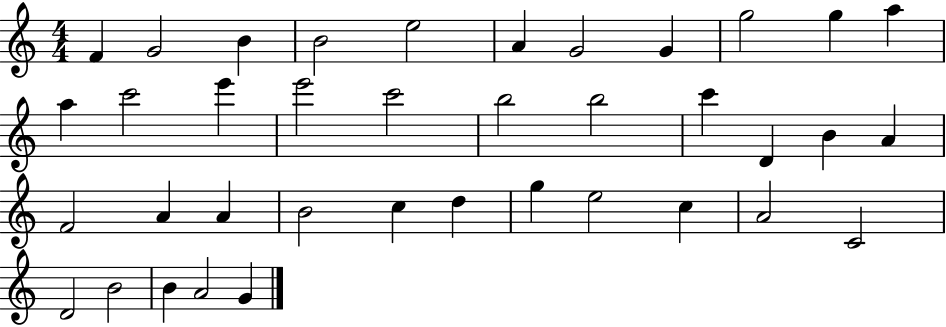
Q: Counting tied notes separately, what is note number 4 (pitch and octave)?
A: B4